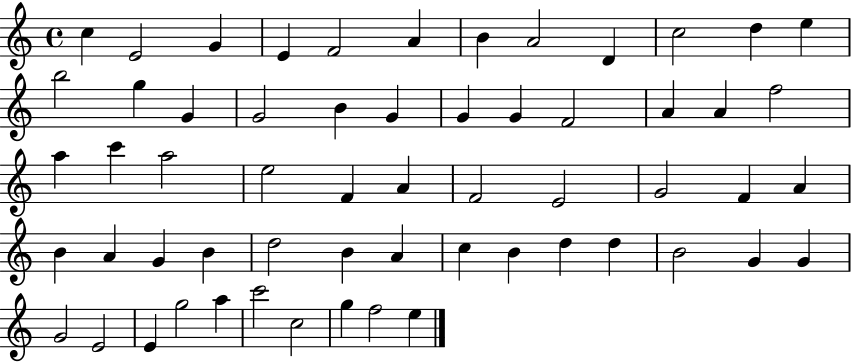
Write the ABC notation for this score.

X:1
T:
M:C
L:1/8
K:C
c2 E4 G2 | E2 F4 A2 | B2 A4 D2 | c4 d2 e2 |
b4 g2 G2 | G4 B2 G2 | G2 G2 F4 | A2 A2 f4 |
a2 c'2 a4 | e4 F2 A2 | F4 E4 | G4 F2 A2 |
B2 A2 G2 B2 | d4 B2 A2 | c2 B2 d2 d2 | B4 G2 G2 |
G4 E4 | E2 g4 a2 | c'4 c4 | g2 f4 e2 |]